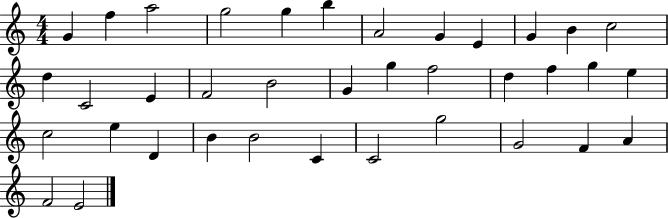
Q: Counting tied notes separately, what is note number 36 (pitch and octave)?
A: F4